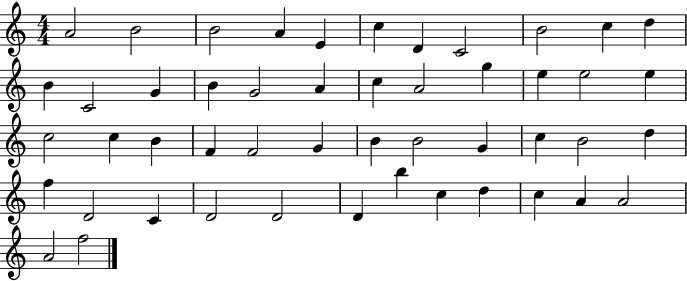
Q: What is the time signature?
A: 4/4